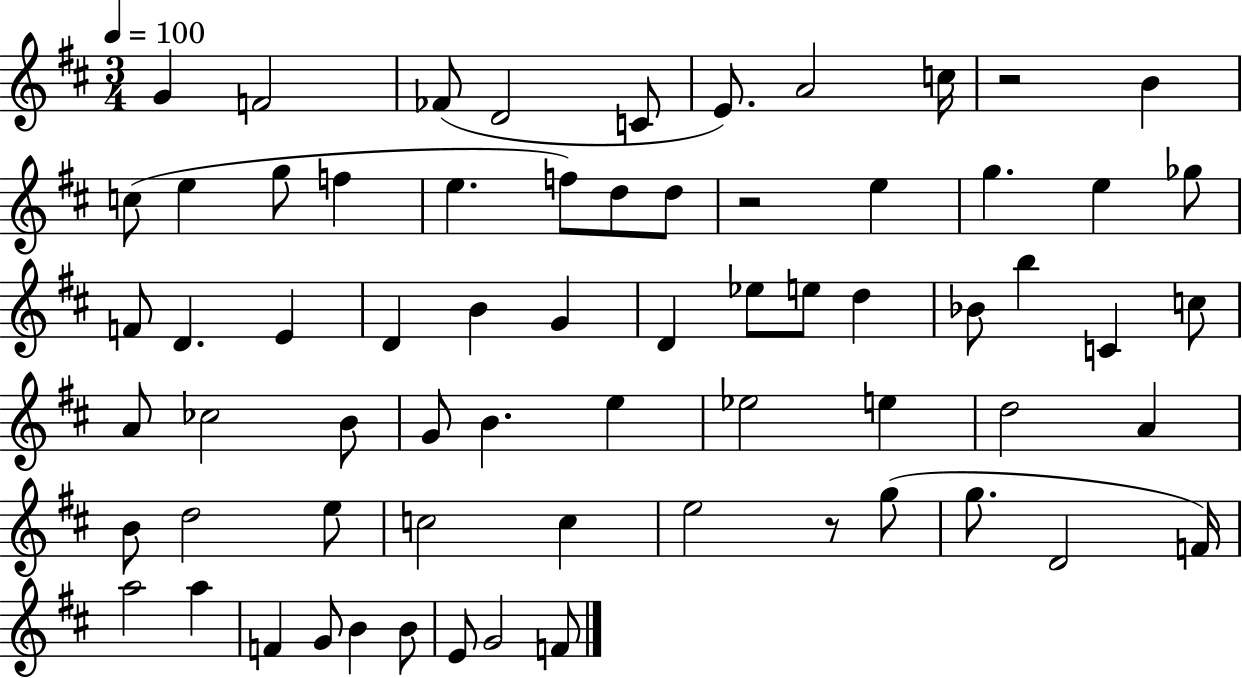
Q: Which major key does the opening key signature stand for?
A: D major